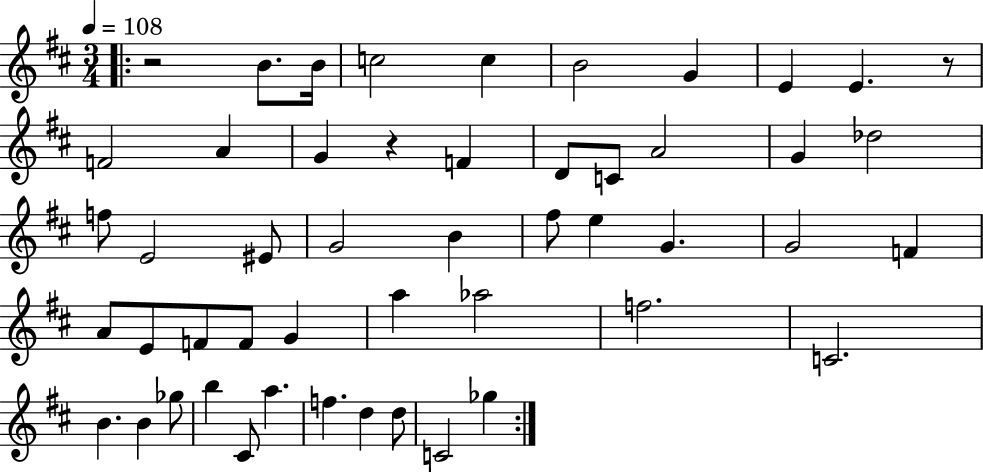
{
  \clef treble
  \numericTimeSignature
  \time 3/4
  \key d \major
  \tempo 4 = 108
  \repeat volta 2 { \bar ".|:" r2 b'8. b'16 | c''2 c''4 | b'2 g'4 | e'4 e'4. r8 | \break f'2 a'4 | g'4 r4 f'4 | d'8 c'8 a'2 | g'4 des''2 | \break f''8 e'2 eis'8 | g'2 b'4 | fis''8 e''4 g'4. | g'2 f'4 | \break a'8 e'8 f'8 f'8 g'4 | a''4 aes''2 | f''2. | c'2. | \break b'4. b'4 ges''8 | b''4 cis'8 a''4. | f''4. d''4 d''8 | c'2 ges''4 | \break }
}